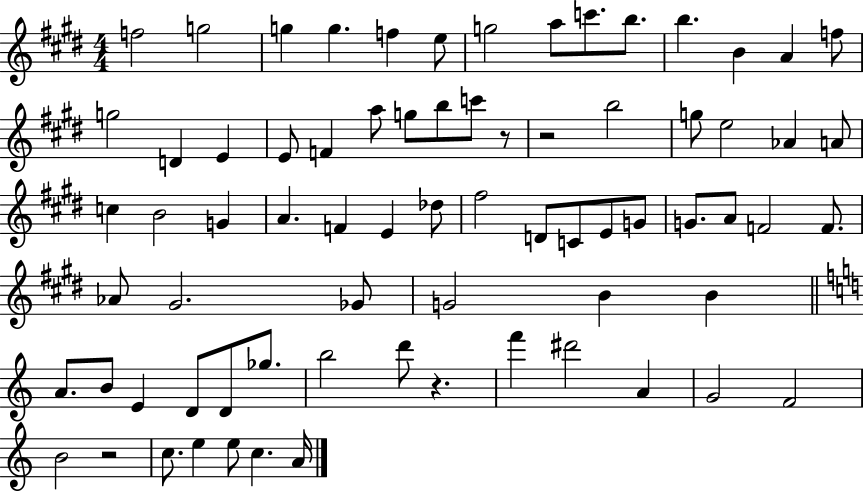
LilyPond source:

{
  \clef treble
  \numericTimeSignature
  \time 4/4
  \key e \major
  f''2 g''2 | g''4 g''4. f''4 e''8 | g''2 a''8 c'''8. b''8. | b''4. b'4 a'4 f''8 | \break g''2 d'4 e'4 | e'8 f'4 a''8 g''8 b''8 c'''8 r8 | r2 b''2 | g''8 e''2 aes'4 a'8 | \break c''4 b'2 g'4 | a'4. f'4 e'4 des''8 | fis''2 d'8 c'8 e'8 g'8 | g'8. a'8 f'2 f'8. | \break aes'8 gis'2. ges'8 | g'2 b'4 b'4 | \bar "||" \break \key c \major a'8. b'8 e'4 d'8 d'8 ges''8. | b''2 d'''8 r4. | f'''4 dis'''2 a'4 | g'2 f'2 | \break b'2 r2 | c''8. e''4 e''8 c''4. a'16 | \bar "|."
}